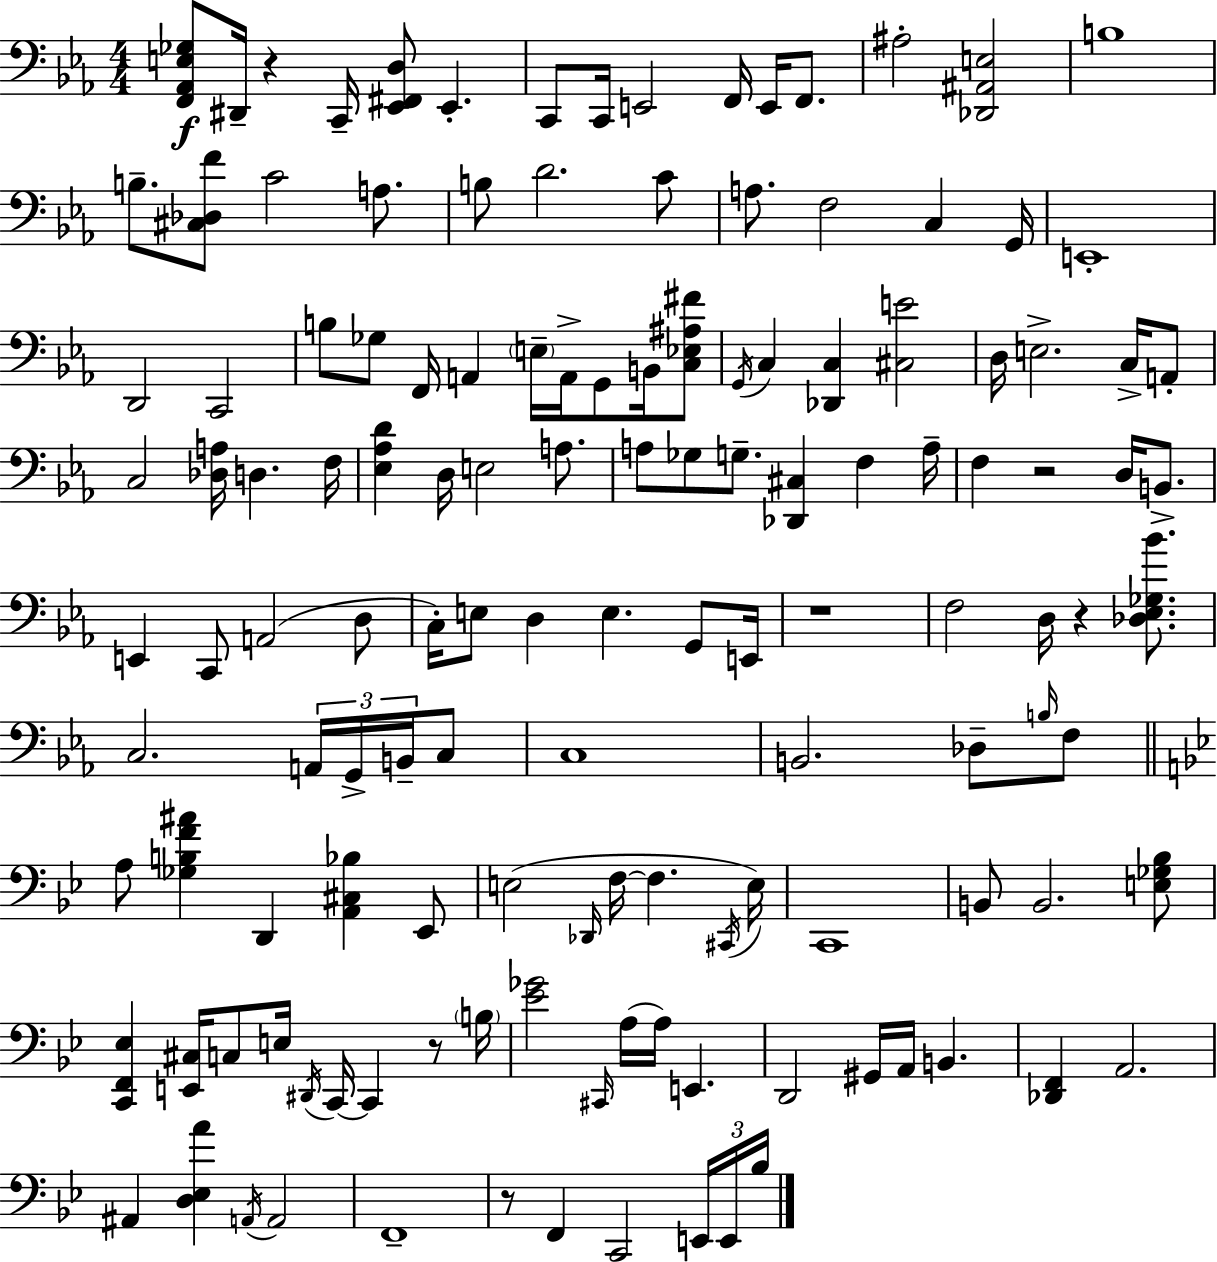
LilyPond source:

{
  \clef bass
  \numericTimeSignature
  \time 4/4
  \key c \minor
  <f, aes, e ges>8\f dis,16-- r4 c,16-- <ees, fis, d>8 ees,4.-. | c,8 c,16 e,2 f,16 e,16 f,8. | ais2-. <des, ais, e>2 | b1 | \break b8.-- <cis des f'>8 c'2 a8. | b8 d'2. c'8 | a8. f2 c4 g,16 | e,1-. | \break d,2 c,2 | b8 ges8 f,16 a,4 \parenthesize e16-- a,16-> g,8 b,16 <c ees ais fis'>8 | \acciaccatura { g,16 } c4 <des, c>4 <cis e'>2 | d16 e2.-> c16-> a,8-. | \break c2 <des a>16 d4. f16 | <ees aes d'>4 d16 e2 a8. | a8 ges8 g8.-- <des, cis>4 f4 a16-- | f4 r2 d16 b,8.-> | \break e,4 c,8 a,2( d8 | c16-.) e8 d4 e4. g,8 e,16 | r1 | f2 d16 r4 <des ees ges bes'>8. | \break c2. \tuplet 3/2 { a,16 g,16-> b,16-- } c8 | c1 | b,2. des8-- \grace { b16 } f8 | \bar "||" \break \key bes \major a8 <ges b f' ais'>4 d,4 <a, cis bes>4 ees,8 | e2( \grace { des,16 } f16~ f4. \acciaccatura { cis,16 }) e16 | c,1 | b,8 b,2. <e ges bes>8 | \break <c, f, ees>4 <e, cis>16 c8 e16 \acciaccatura { dis,16 } c,16~ c,4 r8 \parenthesize b16 | <ees' ges'>2 \grace { cis,16 }( a16 a16) e,4. | d,2 gis,16 a,16 b,4. | <des, f,>4 a,2. | \break ais,4 <d ees a'>4 \acciaccatura { a,16 } a,2 | f,1-- | r8 f,4 c,2 \tuplet 3/2 { e,16 e,16 bes16 } | \bar "|."
}